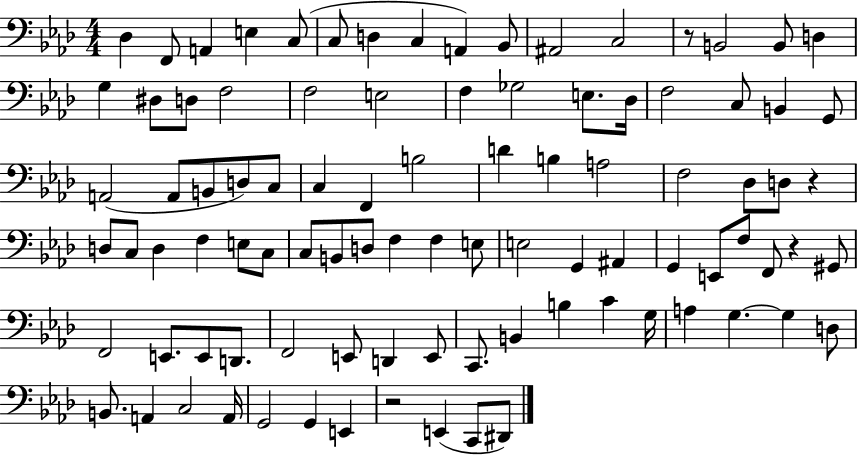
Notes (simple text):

Db3/q F2/e A2/q E3/q C3/e C3/e D3/q C3/q A2/q Bb2/e A#2/h C3/h R/e B2/h B2/e D3/q G3/q D#3/e D3/e F3/h F3/h E3/h F3/q Gb3/h E3/e. Db3/s F3/h C3/e B2/q G2/e A2/h A2/e B2/e D3/e C3/e C3/q F2/q B3/h D4/q B3/q A3/h F3/h Db3/e D3/e R/q D3/e C3/e D3/q F3/q E3/e C3/e C3/e B2/e D3/e F3/q F3/q E3/e E3/h G2/q A#2/q G2/q E2/e F3/e F2/e R/q G#2/e F2/h E2/e. E2/e D2/e. F2/h E2/e D2/q E2/e C2/e. B2/q B3/q C4/q G3/s A3/q G3/q. G3/q D3/e B2/e. A2/q C3/h A2/s G2/h G2/q E2/q R/h E2/q C2/e D#2/e